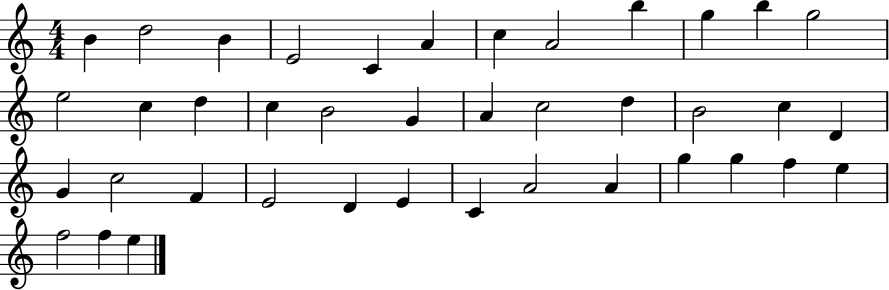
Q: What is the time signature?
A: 4/4